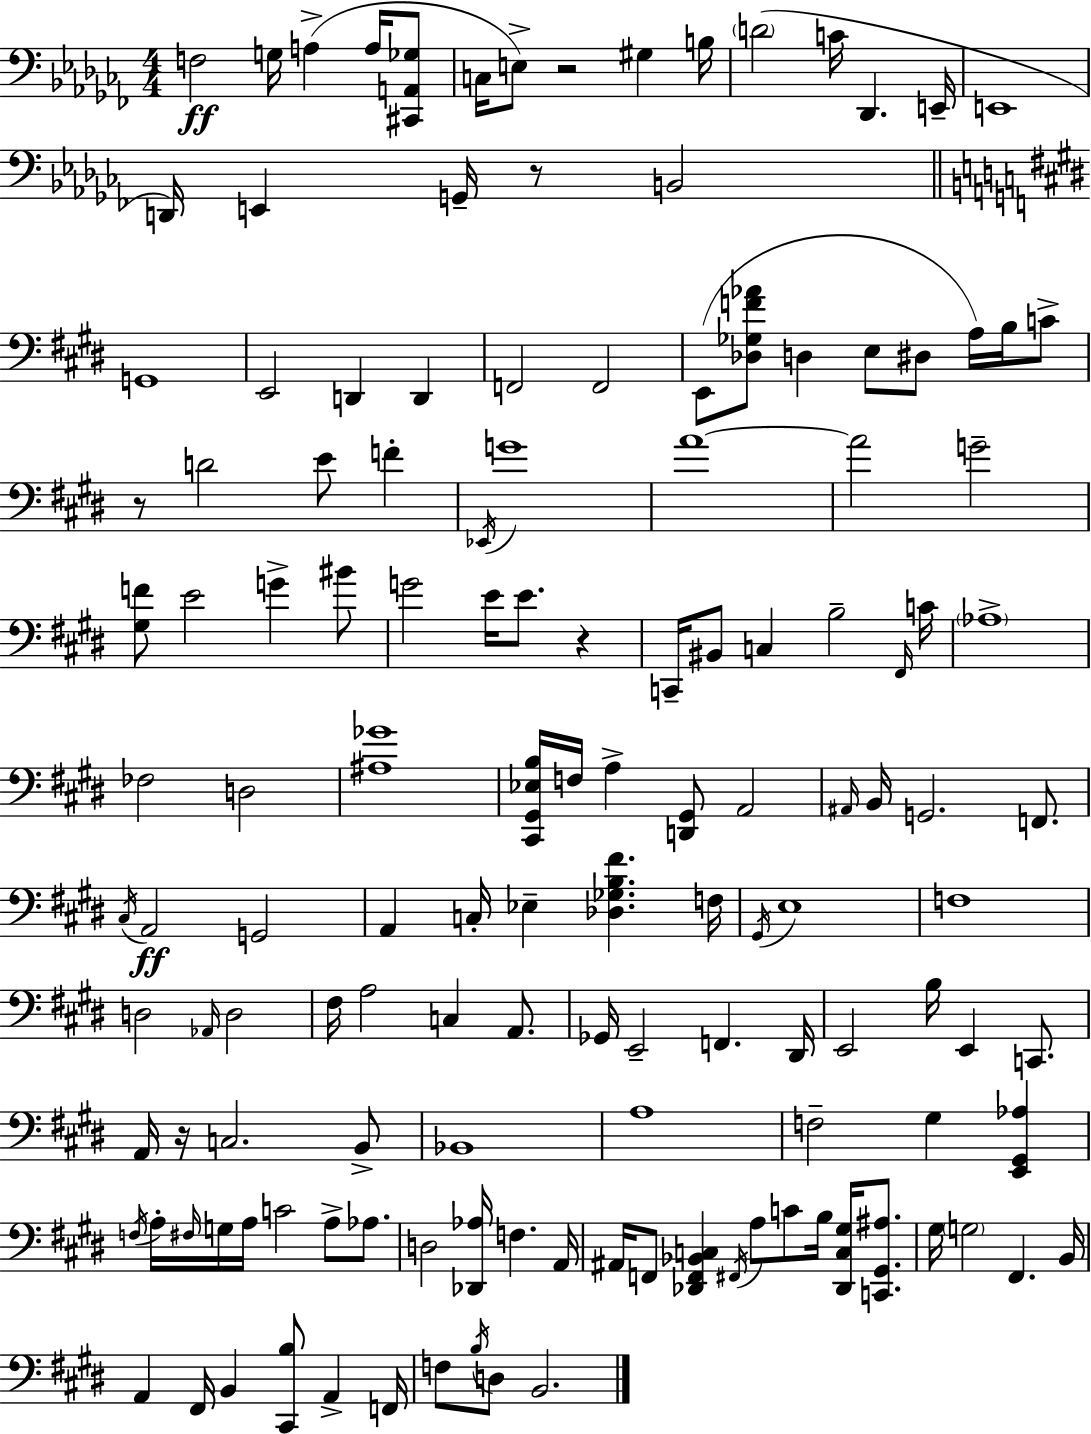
X:1
T:
M:4/4
L:1/8
K:Abm clef=bass
!ff!=F,4 =G,/2 (!accent!=A,2 =A,/2 [^C,,=A,,_G,] | =C,/2 !accent!=E,) z4 ^G,2 =B,/2 | (=D4 =C/2 _D,,3 !tenuto!=E,,/2 | =E,,8 |
=D,,/2) =E,,2 !tenuto!=G,,/2 z =B,,4 ||
K:E clef=bass
=G,,8 | E,,4 =D,,2 =D,,2 | =F,,4 =F,,4 | (E,, [_D,_G,=F_A] =D,2 E, ^D, =A,/2) B,/2 !accent!=C |
z =D4 E .=F2 | {/_E,,/2} =G8 | A8- | A4 !tenuto!=G4 |
[G,=F] E4 !accent!=G2 ^B | =G4 E/2 E3/2 z2 | !tenuto!=C,,/2 ^B,, =C,2 !tenuto!=B,4 {F,,/2} =C/2 | !accent!_A,8 |
_F,4 =D,4 | [^A,_G]8 | [C,,G,,_E,B,]/2 =F,/2 !accent!A,2 [=D,,G,,] A,,4 | {^A,,/2} B,,/2 =G,,6 =F,,3/2 |
{/C,/2} !ff!A,,4 =G,,4 | A,,2 .=C,/2 !tenuto!_E,2 [_D,_G,B,F]3 =F,/2 | {/G,,/2} E,8 | =F,8 |
=D,4 {_A,,/2} =D,4 | F,/2 A,4 =C,2 A,,3/2 | _G,,/2 !tenuto!E,,4 =F,,3 D,,/2 | E,,4 B,/2 E,,2 =C,,3/2 |
A,,/2 z/2 =C,6 !accent!B,, | _B,,8 | A,8 | !tenuto!=F,4 G,2 [E,,G,,_A,]2 |
{/=F,/2} .A,/2 {^F,/2} =G,/2 A,/2 =C4 !accent!A, _A,3/2 | =D,4 [_D,,_A,]/2 =F,3 =A,,/2 | ^A,,/2 =F,, [_D,,=F,,_B,,=C,]2 {/^F,,/2} =A, =C =B,/2 [_D,,=C,G,]/2 [=C,,G,,^A,]3/2 | G,/2 =G,4 F,,3 B,,/2 |
A,,2 F,,/2 B,,2 [C,,B,] !accent!A,,2 =F,,/2 | =F, {/B,/2} =D, B,,6 |]